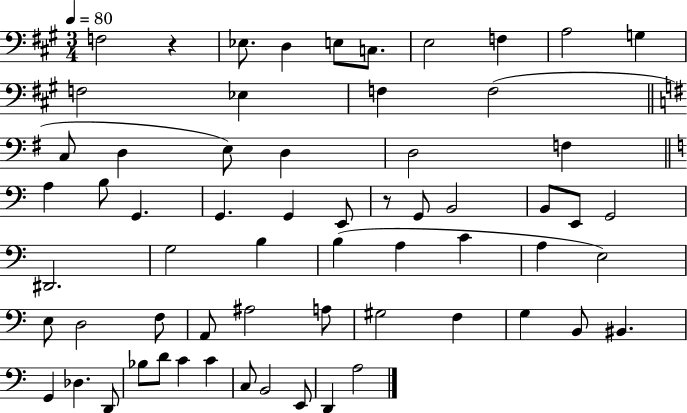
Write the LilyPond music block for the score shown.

{
  \clef bass
  \numericTimeSignature
  \time 3/4
  \key a \major
  \tempo 4 = 80
  f2 r4 | ees8. d4 e8 c8. | e2 f4 | a2 g4 | \break f2 ees4 | f4 f2( | \bar "||" \break \key g \major c8 d4 e8) d4 | d2 f4 | \bar "||" \break \key a \minor a4 b8 g,4. | g,4. g,4 e,8 | r8 g,8 b,2 | b,8 e,8 g,2 | \break dis,2. | g2 b4 | b4( a4 c'4 | a4 e2) | \break e8 d2 f8 | a,8 ais2 a8 | gis2 f4 | g4 b,8 bis,4. | \break g,4 des4. d,8 | bes8 d'8 c'4 c'4 | c8 b,2 e,8 | d,4 a2 | \break \bar "|."
}